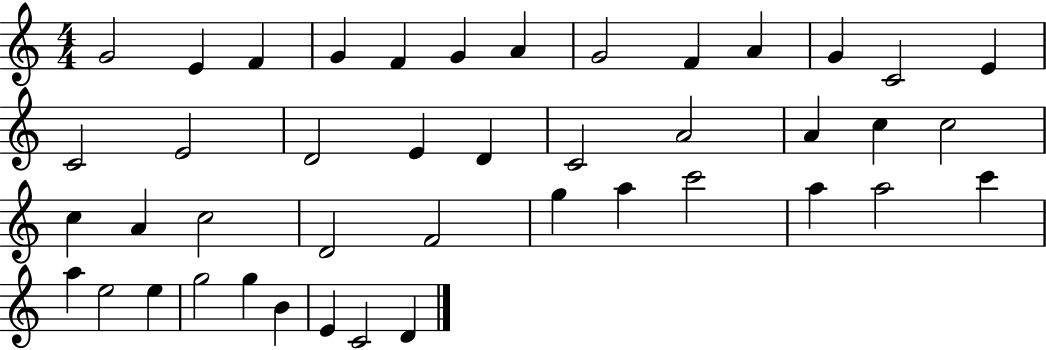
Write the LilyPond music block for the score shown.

{
  \clef treble
  \numericTimeSignature
  \time 4/4
  \key c \major
  g'2 e'4 f'4 | g'4 f'4 g'4 a'4 | g'2 f'4 a'4 | g'4 c'2 e'4 | \break c'2 e'2 | d'2 e'4 d'4 | c'2 a'2 | a'4 c''4 c''2 | \break c''4 a'4 c''2 | d'2 f'2 | g''4 a''4 c'''2 | a''4 a''2 c'''4 | \break a''4 e''2 e''4 | g''2 g''4 b'4 | e'4 c'2 d'4 | \bar "|."
}